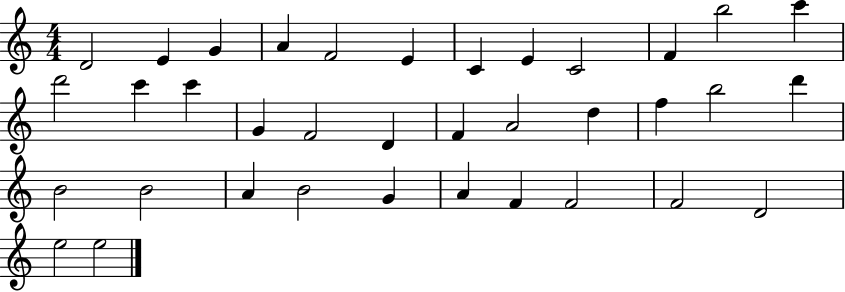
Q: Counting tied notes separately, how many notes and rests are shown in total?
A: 36